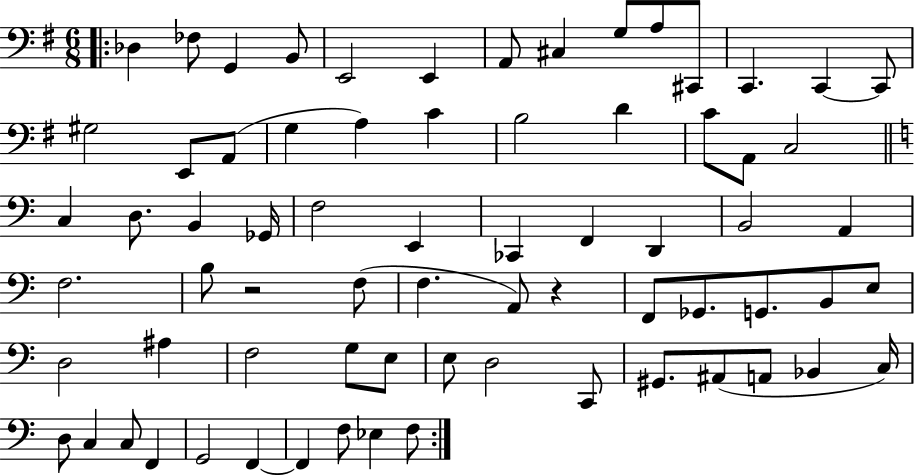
Db3/q Fb3/e G2/q B2/e E2/h E2/q A2/e C#3/q G3/e A3/e C#2/e C2/q. C2/q C2/e G#3/h E2/e A2/e G3/q A3/q C4/q B3/h D4/q C4/e A2/e C3/h C3/q D3/e. B2/q Gb2/s F3/h E2/q Cb2/q F2/q D2/q B2/h A2/q F3/h. B3/e R/h F3/e F3/q. A2/e R/q F2/e Gb2/e. G2/e. B2/e E3/e D3/h A#3/q F3/h G3/e E3/e E3/e D3/h C2/e G#2/e. A#2/e A2/e Bb2/q C3/s D3/e C3/q C3/e F2/q G2/h F2/q F2/q F3/e Eb3/q F3/e